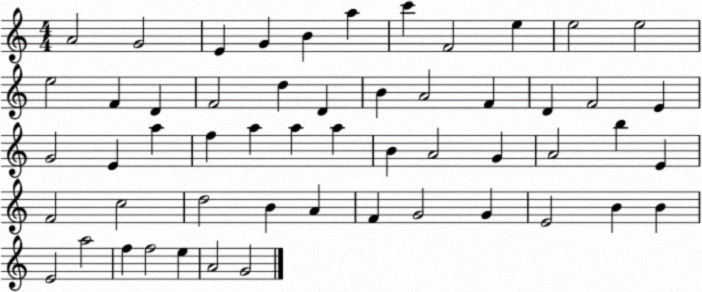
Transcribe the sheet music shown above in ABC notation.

X:1
T:
M:4/4
L:1/8
K:C
A4 G4 | E2 G2 B2 a2 | c'2 F4 e2 | e4 e4 |
e4 F2 D2 | F4 d2 D2 | B2 A4 F2 | D2 F4 E2 |
G4 E2 a2 | f2 a2 a2 a2 | B2 A4 G2 | A4 b2 E2 |
F4 c4 | d4 B2 A2 | F2 G4 G2 | E4 B2 B2 |
E4 a4 | f2 f4 e2 | A4 G4 |]